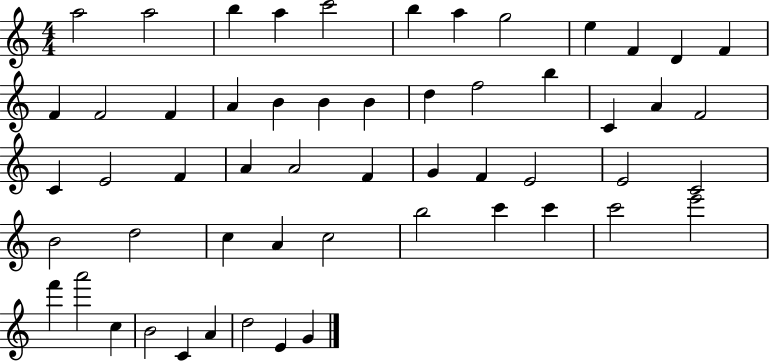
X:1
T:
M:4/4
L:1/8
K:C
a4 a4 | b2 a2 c'4 | b2 a2 g4 | e2 F2 D2 F2 |
F2 F4 F2 | A2 B2 B2 B2 | d2 f4 b2 | C2 A2 F4 |
C2 E4 F2 | A2 A4 F2 | G2 F2 E4 | E4 C4 |
B4 d4 | c2 A2 c4 | b4 c'2 c'2 | c'4 e'4 |
f'2 a'4 c2 | B4 C2 A2 | d4 E2 G2 |]